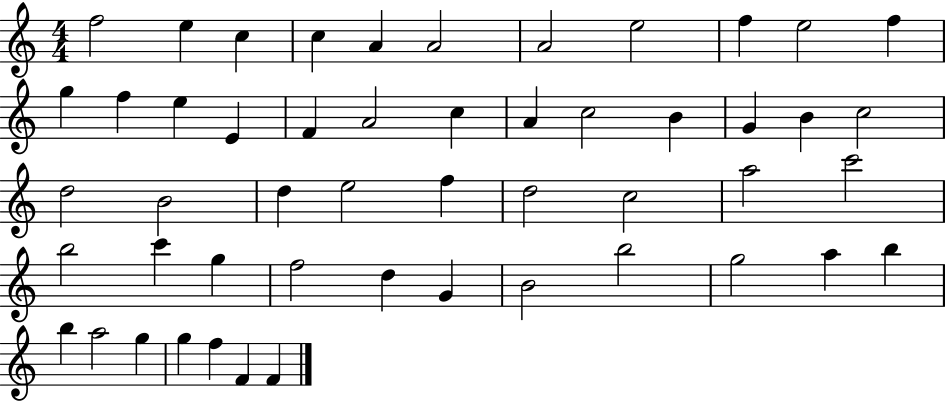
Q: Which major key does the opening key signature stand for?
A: C major